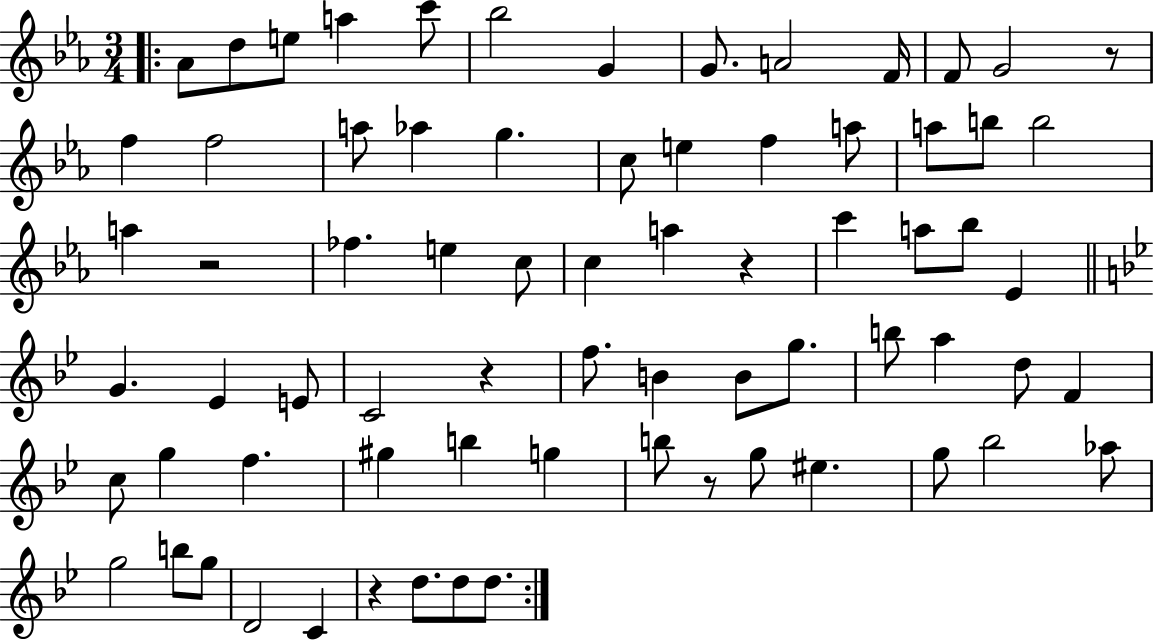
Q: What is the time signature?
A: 3/4